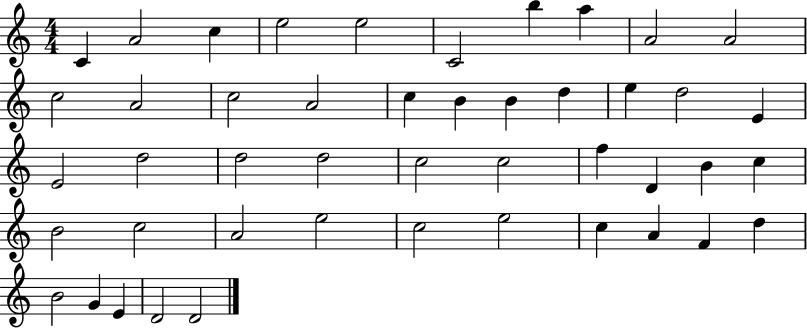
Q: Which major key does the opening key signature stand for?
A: C major